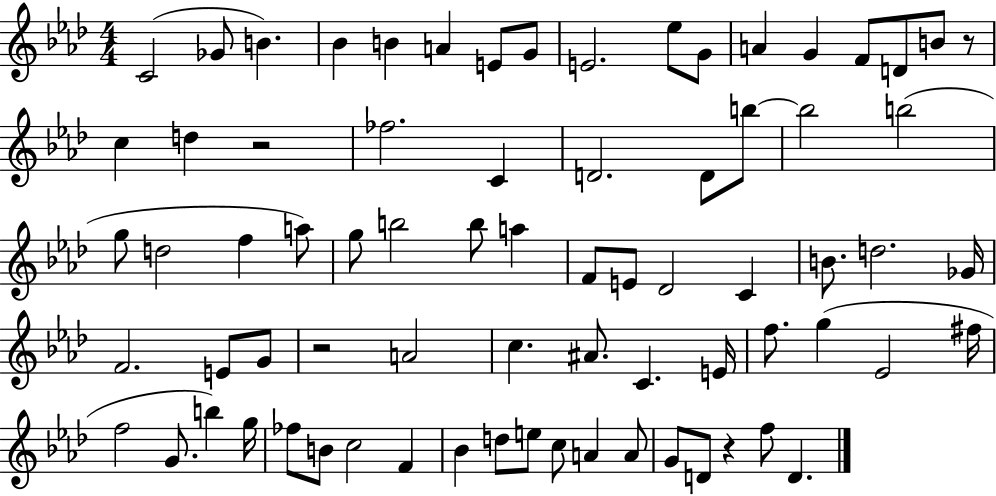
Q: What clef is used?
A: treble